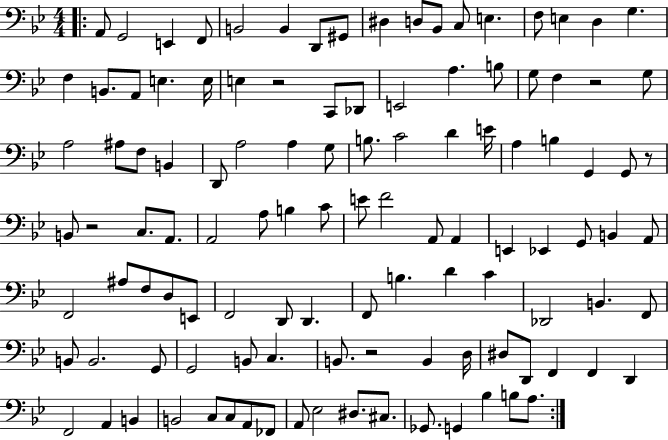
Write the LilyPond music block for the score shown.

{
  \clef bass
  \numericTimeSignature
  \time 4/4
  \key bes \major
  \repeat volta 2 { \bar ".|:" a,8 g,2 e,4 f,8 | b,2 b,4 d,8 gis,8 | dis4 d8 bes,8 c8 e4. | f8 e4 d4 g4. | \break f4 b,8. a,8 e4. e16 | e4 r2 c,8 des,8 | e,2 a4. b8 | g8 f4 r2 g8 | \break a2 ais8 f8 b,4 | d,8 a2 a4 g8 | b8. c'2 d'4 e'16 | a4 b4 g,4 g,8 r8 | \break b,8 r2 c8. a,8. | a,2 a8 b4 c'8 | e'8 f'2 a,8 a,4 | e,4 ees,4 g,8 b,4 a,8 | \break f,2 ais8 f8 d8 e,8 | f,2 d,8 d,4. | f,8 b4. d'4 c'4 | des,2 b,4. f,8 | \break b,8 b,2. g,8 | g,2 b,8 c4. | b,8. r2 b,4 d16 | dis8 d,8 f,4 f,4 d,4 | \break f,2 a,4 b,4 | b,2 c8 c8 a,8 fes,8 | a,8 ees2 dis8. cis8. | ges,8. g,4 bes4 b8 a8. | \break }
}